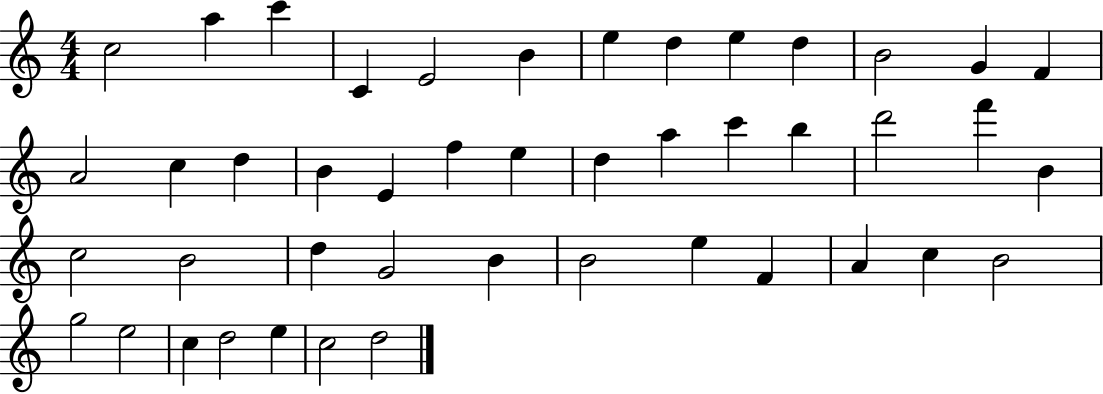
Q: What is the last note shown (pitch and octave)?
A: D5